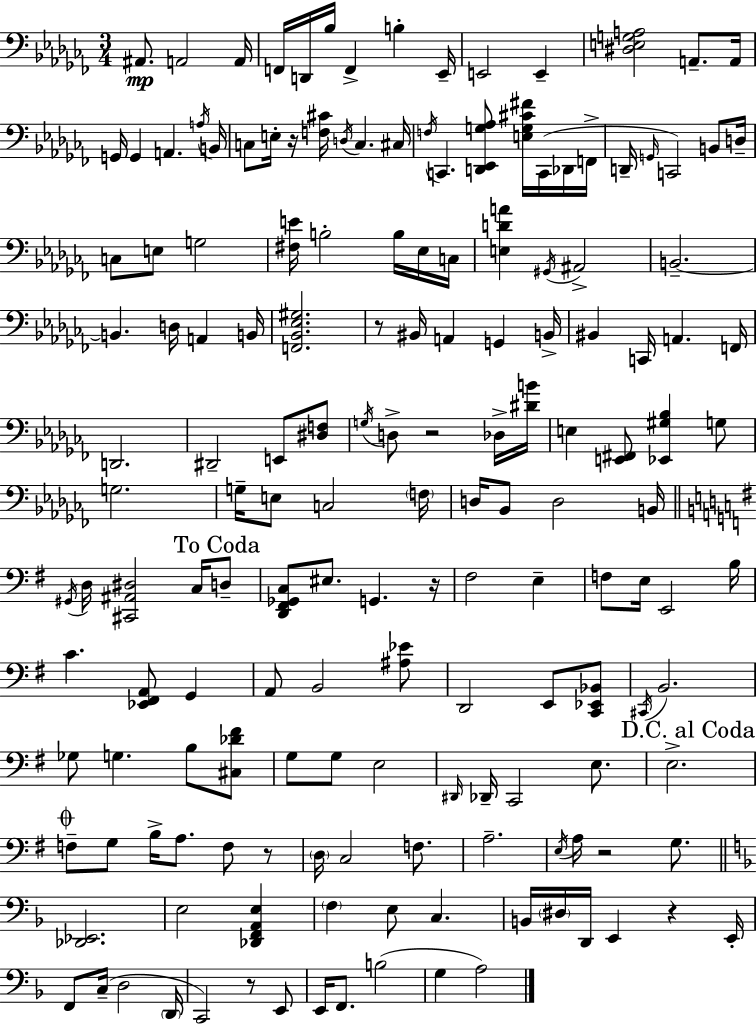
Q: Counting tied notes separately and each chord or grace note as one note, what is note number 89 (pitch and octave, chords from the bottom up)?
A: [D2,F#2,Gb2,C3]